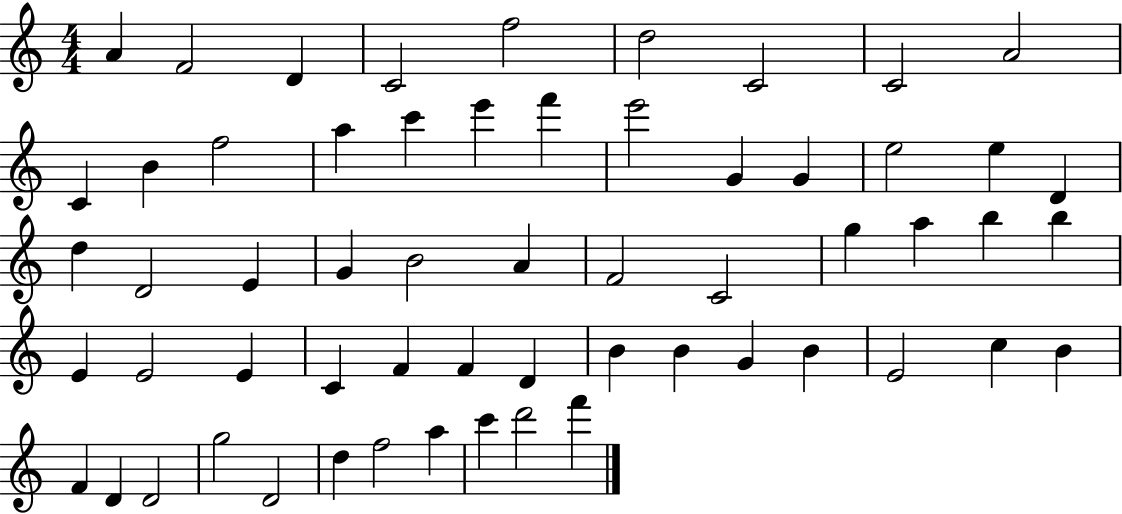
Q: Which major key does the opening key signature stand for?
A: C major